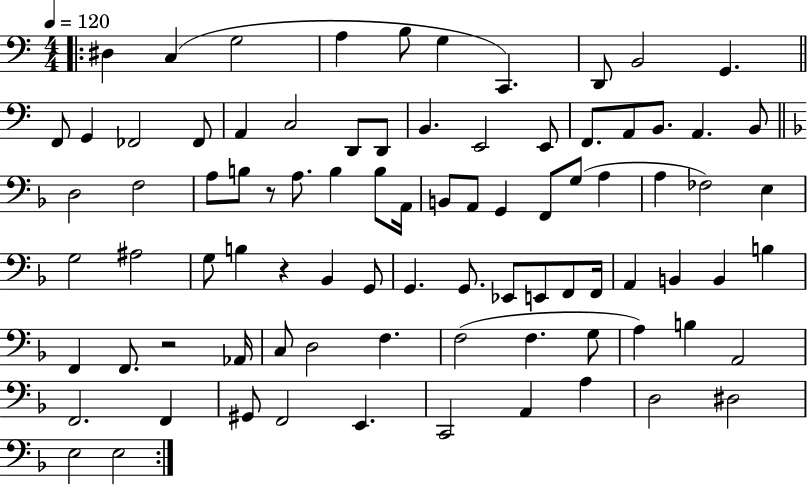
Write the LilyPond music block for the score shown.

{
  \clef bass
  \numericTimeSignature
  \time 4/4
  \key c \major
  \tempo 4 = 120
  \repeat volta 2 { \bar ".|:" dis4 c4( g2 | a4 b8 g4 c,4.) | d,8 b,2 g,4. | \bar "||" \break \key a \minor f,8 g,4 fes,2 fes,8 | a,4 c2 d,8 d,8 | b,4. e,2 e,8 | f,8. a,8 b,8. a,4. b,8 | \break \bar "||" \break \key f \major d2 f2 | a8 b8 r8 a8. b4 b8 a,16 | b,8 a,8 g,4 f,8 g8( a4 | a4 fes2) e4 | \break g2 ais2 | g8 b4 r4 bes,4 g,8 | g,4. g,8. ees,8 e,8 f,8 f,16 | a,4 b,4 b,4 b4 | \break f,4 f,8. r2 aes,16 | c8 d2 f4. | f2( f4. g8 | a4) b4 a,2 | \break f,2. f,4 | gis,8 f,2 e,4. | c,2 a,4 a4 | d2 dis2 | \break e2 e2 | }
}